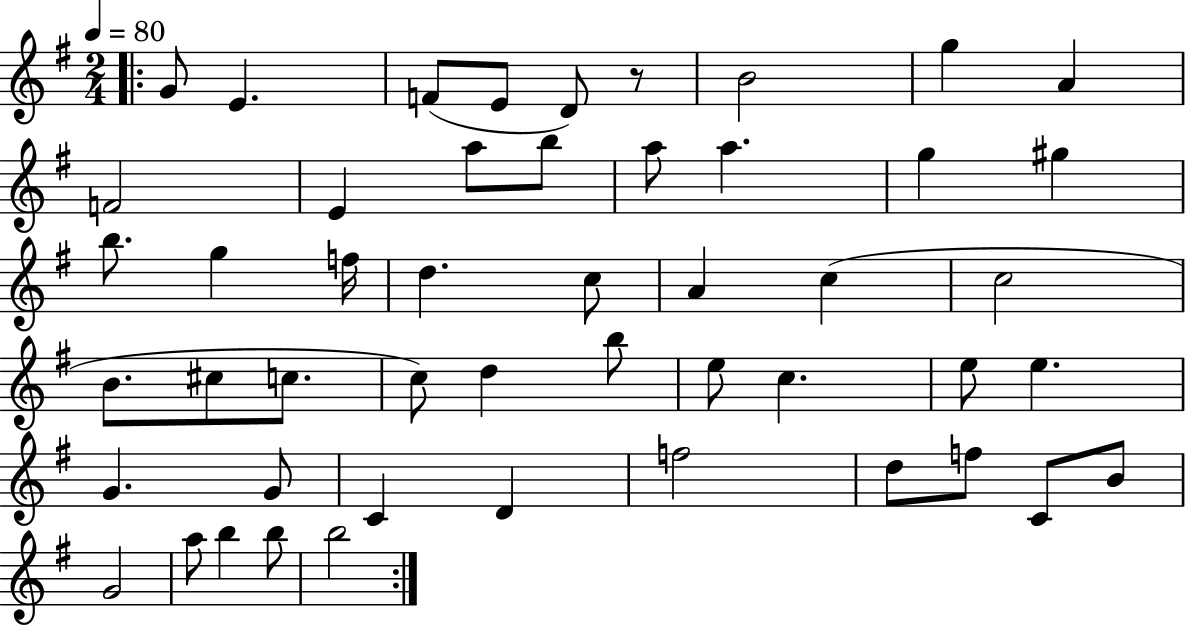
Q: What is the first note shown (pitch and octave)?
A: G4